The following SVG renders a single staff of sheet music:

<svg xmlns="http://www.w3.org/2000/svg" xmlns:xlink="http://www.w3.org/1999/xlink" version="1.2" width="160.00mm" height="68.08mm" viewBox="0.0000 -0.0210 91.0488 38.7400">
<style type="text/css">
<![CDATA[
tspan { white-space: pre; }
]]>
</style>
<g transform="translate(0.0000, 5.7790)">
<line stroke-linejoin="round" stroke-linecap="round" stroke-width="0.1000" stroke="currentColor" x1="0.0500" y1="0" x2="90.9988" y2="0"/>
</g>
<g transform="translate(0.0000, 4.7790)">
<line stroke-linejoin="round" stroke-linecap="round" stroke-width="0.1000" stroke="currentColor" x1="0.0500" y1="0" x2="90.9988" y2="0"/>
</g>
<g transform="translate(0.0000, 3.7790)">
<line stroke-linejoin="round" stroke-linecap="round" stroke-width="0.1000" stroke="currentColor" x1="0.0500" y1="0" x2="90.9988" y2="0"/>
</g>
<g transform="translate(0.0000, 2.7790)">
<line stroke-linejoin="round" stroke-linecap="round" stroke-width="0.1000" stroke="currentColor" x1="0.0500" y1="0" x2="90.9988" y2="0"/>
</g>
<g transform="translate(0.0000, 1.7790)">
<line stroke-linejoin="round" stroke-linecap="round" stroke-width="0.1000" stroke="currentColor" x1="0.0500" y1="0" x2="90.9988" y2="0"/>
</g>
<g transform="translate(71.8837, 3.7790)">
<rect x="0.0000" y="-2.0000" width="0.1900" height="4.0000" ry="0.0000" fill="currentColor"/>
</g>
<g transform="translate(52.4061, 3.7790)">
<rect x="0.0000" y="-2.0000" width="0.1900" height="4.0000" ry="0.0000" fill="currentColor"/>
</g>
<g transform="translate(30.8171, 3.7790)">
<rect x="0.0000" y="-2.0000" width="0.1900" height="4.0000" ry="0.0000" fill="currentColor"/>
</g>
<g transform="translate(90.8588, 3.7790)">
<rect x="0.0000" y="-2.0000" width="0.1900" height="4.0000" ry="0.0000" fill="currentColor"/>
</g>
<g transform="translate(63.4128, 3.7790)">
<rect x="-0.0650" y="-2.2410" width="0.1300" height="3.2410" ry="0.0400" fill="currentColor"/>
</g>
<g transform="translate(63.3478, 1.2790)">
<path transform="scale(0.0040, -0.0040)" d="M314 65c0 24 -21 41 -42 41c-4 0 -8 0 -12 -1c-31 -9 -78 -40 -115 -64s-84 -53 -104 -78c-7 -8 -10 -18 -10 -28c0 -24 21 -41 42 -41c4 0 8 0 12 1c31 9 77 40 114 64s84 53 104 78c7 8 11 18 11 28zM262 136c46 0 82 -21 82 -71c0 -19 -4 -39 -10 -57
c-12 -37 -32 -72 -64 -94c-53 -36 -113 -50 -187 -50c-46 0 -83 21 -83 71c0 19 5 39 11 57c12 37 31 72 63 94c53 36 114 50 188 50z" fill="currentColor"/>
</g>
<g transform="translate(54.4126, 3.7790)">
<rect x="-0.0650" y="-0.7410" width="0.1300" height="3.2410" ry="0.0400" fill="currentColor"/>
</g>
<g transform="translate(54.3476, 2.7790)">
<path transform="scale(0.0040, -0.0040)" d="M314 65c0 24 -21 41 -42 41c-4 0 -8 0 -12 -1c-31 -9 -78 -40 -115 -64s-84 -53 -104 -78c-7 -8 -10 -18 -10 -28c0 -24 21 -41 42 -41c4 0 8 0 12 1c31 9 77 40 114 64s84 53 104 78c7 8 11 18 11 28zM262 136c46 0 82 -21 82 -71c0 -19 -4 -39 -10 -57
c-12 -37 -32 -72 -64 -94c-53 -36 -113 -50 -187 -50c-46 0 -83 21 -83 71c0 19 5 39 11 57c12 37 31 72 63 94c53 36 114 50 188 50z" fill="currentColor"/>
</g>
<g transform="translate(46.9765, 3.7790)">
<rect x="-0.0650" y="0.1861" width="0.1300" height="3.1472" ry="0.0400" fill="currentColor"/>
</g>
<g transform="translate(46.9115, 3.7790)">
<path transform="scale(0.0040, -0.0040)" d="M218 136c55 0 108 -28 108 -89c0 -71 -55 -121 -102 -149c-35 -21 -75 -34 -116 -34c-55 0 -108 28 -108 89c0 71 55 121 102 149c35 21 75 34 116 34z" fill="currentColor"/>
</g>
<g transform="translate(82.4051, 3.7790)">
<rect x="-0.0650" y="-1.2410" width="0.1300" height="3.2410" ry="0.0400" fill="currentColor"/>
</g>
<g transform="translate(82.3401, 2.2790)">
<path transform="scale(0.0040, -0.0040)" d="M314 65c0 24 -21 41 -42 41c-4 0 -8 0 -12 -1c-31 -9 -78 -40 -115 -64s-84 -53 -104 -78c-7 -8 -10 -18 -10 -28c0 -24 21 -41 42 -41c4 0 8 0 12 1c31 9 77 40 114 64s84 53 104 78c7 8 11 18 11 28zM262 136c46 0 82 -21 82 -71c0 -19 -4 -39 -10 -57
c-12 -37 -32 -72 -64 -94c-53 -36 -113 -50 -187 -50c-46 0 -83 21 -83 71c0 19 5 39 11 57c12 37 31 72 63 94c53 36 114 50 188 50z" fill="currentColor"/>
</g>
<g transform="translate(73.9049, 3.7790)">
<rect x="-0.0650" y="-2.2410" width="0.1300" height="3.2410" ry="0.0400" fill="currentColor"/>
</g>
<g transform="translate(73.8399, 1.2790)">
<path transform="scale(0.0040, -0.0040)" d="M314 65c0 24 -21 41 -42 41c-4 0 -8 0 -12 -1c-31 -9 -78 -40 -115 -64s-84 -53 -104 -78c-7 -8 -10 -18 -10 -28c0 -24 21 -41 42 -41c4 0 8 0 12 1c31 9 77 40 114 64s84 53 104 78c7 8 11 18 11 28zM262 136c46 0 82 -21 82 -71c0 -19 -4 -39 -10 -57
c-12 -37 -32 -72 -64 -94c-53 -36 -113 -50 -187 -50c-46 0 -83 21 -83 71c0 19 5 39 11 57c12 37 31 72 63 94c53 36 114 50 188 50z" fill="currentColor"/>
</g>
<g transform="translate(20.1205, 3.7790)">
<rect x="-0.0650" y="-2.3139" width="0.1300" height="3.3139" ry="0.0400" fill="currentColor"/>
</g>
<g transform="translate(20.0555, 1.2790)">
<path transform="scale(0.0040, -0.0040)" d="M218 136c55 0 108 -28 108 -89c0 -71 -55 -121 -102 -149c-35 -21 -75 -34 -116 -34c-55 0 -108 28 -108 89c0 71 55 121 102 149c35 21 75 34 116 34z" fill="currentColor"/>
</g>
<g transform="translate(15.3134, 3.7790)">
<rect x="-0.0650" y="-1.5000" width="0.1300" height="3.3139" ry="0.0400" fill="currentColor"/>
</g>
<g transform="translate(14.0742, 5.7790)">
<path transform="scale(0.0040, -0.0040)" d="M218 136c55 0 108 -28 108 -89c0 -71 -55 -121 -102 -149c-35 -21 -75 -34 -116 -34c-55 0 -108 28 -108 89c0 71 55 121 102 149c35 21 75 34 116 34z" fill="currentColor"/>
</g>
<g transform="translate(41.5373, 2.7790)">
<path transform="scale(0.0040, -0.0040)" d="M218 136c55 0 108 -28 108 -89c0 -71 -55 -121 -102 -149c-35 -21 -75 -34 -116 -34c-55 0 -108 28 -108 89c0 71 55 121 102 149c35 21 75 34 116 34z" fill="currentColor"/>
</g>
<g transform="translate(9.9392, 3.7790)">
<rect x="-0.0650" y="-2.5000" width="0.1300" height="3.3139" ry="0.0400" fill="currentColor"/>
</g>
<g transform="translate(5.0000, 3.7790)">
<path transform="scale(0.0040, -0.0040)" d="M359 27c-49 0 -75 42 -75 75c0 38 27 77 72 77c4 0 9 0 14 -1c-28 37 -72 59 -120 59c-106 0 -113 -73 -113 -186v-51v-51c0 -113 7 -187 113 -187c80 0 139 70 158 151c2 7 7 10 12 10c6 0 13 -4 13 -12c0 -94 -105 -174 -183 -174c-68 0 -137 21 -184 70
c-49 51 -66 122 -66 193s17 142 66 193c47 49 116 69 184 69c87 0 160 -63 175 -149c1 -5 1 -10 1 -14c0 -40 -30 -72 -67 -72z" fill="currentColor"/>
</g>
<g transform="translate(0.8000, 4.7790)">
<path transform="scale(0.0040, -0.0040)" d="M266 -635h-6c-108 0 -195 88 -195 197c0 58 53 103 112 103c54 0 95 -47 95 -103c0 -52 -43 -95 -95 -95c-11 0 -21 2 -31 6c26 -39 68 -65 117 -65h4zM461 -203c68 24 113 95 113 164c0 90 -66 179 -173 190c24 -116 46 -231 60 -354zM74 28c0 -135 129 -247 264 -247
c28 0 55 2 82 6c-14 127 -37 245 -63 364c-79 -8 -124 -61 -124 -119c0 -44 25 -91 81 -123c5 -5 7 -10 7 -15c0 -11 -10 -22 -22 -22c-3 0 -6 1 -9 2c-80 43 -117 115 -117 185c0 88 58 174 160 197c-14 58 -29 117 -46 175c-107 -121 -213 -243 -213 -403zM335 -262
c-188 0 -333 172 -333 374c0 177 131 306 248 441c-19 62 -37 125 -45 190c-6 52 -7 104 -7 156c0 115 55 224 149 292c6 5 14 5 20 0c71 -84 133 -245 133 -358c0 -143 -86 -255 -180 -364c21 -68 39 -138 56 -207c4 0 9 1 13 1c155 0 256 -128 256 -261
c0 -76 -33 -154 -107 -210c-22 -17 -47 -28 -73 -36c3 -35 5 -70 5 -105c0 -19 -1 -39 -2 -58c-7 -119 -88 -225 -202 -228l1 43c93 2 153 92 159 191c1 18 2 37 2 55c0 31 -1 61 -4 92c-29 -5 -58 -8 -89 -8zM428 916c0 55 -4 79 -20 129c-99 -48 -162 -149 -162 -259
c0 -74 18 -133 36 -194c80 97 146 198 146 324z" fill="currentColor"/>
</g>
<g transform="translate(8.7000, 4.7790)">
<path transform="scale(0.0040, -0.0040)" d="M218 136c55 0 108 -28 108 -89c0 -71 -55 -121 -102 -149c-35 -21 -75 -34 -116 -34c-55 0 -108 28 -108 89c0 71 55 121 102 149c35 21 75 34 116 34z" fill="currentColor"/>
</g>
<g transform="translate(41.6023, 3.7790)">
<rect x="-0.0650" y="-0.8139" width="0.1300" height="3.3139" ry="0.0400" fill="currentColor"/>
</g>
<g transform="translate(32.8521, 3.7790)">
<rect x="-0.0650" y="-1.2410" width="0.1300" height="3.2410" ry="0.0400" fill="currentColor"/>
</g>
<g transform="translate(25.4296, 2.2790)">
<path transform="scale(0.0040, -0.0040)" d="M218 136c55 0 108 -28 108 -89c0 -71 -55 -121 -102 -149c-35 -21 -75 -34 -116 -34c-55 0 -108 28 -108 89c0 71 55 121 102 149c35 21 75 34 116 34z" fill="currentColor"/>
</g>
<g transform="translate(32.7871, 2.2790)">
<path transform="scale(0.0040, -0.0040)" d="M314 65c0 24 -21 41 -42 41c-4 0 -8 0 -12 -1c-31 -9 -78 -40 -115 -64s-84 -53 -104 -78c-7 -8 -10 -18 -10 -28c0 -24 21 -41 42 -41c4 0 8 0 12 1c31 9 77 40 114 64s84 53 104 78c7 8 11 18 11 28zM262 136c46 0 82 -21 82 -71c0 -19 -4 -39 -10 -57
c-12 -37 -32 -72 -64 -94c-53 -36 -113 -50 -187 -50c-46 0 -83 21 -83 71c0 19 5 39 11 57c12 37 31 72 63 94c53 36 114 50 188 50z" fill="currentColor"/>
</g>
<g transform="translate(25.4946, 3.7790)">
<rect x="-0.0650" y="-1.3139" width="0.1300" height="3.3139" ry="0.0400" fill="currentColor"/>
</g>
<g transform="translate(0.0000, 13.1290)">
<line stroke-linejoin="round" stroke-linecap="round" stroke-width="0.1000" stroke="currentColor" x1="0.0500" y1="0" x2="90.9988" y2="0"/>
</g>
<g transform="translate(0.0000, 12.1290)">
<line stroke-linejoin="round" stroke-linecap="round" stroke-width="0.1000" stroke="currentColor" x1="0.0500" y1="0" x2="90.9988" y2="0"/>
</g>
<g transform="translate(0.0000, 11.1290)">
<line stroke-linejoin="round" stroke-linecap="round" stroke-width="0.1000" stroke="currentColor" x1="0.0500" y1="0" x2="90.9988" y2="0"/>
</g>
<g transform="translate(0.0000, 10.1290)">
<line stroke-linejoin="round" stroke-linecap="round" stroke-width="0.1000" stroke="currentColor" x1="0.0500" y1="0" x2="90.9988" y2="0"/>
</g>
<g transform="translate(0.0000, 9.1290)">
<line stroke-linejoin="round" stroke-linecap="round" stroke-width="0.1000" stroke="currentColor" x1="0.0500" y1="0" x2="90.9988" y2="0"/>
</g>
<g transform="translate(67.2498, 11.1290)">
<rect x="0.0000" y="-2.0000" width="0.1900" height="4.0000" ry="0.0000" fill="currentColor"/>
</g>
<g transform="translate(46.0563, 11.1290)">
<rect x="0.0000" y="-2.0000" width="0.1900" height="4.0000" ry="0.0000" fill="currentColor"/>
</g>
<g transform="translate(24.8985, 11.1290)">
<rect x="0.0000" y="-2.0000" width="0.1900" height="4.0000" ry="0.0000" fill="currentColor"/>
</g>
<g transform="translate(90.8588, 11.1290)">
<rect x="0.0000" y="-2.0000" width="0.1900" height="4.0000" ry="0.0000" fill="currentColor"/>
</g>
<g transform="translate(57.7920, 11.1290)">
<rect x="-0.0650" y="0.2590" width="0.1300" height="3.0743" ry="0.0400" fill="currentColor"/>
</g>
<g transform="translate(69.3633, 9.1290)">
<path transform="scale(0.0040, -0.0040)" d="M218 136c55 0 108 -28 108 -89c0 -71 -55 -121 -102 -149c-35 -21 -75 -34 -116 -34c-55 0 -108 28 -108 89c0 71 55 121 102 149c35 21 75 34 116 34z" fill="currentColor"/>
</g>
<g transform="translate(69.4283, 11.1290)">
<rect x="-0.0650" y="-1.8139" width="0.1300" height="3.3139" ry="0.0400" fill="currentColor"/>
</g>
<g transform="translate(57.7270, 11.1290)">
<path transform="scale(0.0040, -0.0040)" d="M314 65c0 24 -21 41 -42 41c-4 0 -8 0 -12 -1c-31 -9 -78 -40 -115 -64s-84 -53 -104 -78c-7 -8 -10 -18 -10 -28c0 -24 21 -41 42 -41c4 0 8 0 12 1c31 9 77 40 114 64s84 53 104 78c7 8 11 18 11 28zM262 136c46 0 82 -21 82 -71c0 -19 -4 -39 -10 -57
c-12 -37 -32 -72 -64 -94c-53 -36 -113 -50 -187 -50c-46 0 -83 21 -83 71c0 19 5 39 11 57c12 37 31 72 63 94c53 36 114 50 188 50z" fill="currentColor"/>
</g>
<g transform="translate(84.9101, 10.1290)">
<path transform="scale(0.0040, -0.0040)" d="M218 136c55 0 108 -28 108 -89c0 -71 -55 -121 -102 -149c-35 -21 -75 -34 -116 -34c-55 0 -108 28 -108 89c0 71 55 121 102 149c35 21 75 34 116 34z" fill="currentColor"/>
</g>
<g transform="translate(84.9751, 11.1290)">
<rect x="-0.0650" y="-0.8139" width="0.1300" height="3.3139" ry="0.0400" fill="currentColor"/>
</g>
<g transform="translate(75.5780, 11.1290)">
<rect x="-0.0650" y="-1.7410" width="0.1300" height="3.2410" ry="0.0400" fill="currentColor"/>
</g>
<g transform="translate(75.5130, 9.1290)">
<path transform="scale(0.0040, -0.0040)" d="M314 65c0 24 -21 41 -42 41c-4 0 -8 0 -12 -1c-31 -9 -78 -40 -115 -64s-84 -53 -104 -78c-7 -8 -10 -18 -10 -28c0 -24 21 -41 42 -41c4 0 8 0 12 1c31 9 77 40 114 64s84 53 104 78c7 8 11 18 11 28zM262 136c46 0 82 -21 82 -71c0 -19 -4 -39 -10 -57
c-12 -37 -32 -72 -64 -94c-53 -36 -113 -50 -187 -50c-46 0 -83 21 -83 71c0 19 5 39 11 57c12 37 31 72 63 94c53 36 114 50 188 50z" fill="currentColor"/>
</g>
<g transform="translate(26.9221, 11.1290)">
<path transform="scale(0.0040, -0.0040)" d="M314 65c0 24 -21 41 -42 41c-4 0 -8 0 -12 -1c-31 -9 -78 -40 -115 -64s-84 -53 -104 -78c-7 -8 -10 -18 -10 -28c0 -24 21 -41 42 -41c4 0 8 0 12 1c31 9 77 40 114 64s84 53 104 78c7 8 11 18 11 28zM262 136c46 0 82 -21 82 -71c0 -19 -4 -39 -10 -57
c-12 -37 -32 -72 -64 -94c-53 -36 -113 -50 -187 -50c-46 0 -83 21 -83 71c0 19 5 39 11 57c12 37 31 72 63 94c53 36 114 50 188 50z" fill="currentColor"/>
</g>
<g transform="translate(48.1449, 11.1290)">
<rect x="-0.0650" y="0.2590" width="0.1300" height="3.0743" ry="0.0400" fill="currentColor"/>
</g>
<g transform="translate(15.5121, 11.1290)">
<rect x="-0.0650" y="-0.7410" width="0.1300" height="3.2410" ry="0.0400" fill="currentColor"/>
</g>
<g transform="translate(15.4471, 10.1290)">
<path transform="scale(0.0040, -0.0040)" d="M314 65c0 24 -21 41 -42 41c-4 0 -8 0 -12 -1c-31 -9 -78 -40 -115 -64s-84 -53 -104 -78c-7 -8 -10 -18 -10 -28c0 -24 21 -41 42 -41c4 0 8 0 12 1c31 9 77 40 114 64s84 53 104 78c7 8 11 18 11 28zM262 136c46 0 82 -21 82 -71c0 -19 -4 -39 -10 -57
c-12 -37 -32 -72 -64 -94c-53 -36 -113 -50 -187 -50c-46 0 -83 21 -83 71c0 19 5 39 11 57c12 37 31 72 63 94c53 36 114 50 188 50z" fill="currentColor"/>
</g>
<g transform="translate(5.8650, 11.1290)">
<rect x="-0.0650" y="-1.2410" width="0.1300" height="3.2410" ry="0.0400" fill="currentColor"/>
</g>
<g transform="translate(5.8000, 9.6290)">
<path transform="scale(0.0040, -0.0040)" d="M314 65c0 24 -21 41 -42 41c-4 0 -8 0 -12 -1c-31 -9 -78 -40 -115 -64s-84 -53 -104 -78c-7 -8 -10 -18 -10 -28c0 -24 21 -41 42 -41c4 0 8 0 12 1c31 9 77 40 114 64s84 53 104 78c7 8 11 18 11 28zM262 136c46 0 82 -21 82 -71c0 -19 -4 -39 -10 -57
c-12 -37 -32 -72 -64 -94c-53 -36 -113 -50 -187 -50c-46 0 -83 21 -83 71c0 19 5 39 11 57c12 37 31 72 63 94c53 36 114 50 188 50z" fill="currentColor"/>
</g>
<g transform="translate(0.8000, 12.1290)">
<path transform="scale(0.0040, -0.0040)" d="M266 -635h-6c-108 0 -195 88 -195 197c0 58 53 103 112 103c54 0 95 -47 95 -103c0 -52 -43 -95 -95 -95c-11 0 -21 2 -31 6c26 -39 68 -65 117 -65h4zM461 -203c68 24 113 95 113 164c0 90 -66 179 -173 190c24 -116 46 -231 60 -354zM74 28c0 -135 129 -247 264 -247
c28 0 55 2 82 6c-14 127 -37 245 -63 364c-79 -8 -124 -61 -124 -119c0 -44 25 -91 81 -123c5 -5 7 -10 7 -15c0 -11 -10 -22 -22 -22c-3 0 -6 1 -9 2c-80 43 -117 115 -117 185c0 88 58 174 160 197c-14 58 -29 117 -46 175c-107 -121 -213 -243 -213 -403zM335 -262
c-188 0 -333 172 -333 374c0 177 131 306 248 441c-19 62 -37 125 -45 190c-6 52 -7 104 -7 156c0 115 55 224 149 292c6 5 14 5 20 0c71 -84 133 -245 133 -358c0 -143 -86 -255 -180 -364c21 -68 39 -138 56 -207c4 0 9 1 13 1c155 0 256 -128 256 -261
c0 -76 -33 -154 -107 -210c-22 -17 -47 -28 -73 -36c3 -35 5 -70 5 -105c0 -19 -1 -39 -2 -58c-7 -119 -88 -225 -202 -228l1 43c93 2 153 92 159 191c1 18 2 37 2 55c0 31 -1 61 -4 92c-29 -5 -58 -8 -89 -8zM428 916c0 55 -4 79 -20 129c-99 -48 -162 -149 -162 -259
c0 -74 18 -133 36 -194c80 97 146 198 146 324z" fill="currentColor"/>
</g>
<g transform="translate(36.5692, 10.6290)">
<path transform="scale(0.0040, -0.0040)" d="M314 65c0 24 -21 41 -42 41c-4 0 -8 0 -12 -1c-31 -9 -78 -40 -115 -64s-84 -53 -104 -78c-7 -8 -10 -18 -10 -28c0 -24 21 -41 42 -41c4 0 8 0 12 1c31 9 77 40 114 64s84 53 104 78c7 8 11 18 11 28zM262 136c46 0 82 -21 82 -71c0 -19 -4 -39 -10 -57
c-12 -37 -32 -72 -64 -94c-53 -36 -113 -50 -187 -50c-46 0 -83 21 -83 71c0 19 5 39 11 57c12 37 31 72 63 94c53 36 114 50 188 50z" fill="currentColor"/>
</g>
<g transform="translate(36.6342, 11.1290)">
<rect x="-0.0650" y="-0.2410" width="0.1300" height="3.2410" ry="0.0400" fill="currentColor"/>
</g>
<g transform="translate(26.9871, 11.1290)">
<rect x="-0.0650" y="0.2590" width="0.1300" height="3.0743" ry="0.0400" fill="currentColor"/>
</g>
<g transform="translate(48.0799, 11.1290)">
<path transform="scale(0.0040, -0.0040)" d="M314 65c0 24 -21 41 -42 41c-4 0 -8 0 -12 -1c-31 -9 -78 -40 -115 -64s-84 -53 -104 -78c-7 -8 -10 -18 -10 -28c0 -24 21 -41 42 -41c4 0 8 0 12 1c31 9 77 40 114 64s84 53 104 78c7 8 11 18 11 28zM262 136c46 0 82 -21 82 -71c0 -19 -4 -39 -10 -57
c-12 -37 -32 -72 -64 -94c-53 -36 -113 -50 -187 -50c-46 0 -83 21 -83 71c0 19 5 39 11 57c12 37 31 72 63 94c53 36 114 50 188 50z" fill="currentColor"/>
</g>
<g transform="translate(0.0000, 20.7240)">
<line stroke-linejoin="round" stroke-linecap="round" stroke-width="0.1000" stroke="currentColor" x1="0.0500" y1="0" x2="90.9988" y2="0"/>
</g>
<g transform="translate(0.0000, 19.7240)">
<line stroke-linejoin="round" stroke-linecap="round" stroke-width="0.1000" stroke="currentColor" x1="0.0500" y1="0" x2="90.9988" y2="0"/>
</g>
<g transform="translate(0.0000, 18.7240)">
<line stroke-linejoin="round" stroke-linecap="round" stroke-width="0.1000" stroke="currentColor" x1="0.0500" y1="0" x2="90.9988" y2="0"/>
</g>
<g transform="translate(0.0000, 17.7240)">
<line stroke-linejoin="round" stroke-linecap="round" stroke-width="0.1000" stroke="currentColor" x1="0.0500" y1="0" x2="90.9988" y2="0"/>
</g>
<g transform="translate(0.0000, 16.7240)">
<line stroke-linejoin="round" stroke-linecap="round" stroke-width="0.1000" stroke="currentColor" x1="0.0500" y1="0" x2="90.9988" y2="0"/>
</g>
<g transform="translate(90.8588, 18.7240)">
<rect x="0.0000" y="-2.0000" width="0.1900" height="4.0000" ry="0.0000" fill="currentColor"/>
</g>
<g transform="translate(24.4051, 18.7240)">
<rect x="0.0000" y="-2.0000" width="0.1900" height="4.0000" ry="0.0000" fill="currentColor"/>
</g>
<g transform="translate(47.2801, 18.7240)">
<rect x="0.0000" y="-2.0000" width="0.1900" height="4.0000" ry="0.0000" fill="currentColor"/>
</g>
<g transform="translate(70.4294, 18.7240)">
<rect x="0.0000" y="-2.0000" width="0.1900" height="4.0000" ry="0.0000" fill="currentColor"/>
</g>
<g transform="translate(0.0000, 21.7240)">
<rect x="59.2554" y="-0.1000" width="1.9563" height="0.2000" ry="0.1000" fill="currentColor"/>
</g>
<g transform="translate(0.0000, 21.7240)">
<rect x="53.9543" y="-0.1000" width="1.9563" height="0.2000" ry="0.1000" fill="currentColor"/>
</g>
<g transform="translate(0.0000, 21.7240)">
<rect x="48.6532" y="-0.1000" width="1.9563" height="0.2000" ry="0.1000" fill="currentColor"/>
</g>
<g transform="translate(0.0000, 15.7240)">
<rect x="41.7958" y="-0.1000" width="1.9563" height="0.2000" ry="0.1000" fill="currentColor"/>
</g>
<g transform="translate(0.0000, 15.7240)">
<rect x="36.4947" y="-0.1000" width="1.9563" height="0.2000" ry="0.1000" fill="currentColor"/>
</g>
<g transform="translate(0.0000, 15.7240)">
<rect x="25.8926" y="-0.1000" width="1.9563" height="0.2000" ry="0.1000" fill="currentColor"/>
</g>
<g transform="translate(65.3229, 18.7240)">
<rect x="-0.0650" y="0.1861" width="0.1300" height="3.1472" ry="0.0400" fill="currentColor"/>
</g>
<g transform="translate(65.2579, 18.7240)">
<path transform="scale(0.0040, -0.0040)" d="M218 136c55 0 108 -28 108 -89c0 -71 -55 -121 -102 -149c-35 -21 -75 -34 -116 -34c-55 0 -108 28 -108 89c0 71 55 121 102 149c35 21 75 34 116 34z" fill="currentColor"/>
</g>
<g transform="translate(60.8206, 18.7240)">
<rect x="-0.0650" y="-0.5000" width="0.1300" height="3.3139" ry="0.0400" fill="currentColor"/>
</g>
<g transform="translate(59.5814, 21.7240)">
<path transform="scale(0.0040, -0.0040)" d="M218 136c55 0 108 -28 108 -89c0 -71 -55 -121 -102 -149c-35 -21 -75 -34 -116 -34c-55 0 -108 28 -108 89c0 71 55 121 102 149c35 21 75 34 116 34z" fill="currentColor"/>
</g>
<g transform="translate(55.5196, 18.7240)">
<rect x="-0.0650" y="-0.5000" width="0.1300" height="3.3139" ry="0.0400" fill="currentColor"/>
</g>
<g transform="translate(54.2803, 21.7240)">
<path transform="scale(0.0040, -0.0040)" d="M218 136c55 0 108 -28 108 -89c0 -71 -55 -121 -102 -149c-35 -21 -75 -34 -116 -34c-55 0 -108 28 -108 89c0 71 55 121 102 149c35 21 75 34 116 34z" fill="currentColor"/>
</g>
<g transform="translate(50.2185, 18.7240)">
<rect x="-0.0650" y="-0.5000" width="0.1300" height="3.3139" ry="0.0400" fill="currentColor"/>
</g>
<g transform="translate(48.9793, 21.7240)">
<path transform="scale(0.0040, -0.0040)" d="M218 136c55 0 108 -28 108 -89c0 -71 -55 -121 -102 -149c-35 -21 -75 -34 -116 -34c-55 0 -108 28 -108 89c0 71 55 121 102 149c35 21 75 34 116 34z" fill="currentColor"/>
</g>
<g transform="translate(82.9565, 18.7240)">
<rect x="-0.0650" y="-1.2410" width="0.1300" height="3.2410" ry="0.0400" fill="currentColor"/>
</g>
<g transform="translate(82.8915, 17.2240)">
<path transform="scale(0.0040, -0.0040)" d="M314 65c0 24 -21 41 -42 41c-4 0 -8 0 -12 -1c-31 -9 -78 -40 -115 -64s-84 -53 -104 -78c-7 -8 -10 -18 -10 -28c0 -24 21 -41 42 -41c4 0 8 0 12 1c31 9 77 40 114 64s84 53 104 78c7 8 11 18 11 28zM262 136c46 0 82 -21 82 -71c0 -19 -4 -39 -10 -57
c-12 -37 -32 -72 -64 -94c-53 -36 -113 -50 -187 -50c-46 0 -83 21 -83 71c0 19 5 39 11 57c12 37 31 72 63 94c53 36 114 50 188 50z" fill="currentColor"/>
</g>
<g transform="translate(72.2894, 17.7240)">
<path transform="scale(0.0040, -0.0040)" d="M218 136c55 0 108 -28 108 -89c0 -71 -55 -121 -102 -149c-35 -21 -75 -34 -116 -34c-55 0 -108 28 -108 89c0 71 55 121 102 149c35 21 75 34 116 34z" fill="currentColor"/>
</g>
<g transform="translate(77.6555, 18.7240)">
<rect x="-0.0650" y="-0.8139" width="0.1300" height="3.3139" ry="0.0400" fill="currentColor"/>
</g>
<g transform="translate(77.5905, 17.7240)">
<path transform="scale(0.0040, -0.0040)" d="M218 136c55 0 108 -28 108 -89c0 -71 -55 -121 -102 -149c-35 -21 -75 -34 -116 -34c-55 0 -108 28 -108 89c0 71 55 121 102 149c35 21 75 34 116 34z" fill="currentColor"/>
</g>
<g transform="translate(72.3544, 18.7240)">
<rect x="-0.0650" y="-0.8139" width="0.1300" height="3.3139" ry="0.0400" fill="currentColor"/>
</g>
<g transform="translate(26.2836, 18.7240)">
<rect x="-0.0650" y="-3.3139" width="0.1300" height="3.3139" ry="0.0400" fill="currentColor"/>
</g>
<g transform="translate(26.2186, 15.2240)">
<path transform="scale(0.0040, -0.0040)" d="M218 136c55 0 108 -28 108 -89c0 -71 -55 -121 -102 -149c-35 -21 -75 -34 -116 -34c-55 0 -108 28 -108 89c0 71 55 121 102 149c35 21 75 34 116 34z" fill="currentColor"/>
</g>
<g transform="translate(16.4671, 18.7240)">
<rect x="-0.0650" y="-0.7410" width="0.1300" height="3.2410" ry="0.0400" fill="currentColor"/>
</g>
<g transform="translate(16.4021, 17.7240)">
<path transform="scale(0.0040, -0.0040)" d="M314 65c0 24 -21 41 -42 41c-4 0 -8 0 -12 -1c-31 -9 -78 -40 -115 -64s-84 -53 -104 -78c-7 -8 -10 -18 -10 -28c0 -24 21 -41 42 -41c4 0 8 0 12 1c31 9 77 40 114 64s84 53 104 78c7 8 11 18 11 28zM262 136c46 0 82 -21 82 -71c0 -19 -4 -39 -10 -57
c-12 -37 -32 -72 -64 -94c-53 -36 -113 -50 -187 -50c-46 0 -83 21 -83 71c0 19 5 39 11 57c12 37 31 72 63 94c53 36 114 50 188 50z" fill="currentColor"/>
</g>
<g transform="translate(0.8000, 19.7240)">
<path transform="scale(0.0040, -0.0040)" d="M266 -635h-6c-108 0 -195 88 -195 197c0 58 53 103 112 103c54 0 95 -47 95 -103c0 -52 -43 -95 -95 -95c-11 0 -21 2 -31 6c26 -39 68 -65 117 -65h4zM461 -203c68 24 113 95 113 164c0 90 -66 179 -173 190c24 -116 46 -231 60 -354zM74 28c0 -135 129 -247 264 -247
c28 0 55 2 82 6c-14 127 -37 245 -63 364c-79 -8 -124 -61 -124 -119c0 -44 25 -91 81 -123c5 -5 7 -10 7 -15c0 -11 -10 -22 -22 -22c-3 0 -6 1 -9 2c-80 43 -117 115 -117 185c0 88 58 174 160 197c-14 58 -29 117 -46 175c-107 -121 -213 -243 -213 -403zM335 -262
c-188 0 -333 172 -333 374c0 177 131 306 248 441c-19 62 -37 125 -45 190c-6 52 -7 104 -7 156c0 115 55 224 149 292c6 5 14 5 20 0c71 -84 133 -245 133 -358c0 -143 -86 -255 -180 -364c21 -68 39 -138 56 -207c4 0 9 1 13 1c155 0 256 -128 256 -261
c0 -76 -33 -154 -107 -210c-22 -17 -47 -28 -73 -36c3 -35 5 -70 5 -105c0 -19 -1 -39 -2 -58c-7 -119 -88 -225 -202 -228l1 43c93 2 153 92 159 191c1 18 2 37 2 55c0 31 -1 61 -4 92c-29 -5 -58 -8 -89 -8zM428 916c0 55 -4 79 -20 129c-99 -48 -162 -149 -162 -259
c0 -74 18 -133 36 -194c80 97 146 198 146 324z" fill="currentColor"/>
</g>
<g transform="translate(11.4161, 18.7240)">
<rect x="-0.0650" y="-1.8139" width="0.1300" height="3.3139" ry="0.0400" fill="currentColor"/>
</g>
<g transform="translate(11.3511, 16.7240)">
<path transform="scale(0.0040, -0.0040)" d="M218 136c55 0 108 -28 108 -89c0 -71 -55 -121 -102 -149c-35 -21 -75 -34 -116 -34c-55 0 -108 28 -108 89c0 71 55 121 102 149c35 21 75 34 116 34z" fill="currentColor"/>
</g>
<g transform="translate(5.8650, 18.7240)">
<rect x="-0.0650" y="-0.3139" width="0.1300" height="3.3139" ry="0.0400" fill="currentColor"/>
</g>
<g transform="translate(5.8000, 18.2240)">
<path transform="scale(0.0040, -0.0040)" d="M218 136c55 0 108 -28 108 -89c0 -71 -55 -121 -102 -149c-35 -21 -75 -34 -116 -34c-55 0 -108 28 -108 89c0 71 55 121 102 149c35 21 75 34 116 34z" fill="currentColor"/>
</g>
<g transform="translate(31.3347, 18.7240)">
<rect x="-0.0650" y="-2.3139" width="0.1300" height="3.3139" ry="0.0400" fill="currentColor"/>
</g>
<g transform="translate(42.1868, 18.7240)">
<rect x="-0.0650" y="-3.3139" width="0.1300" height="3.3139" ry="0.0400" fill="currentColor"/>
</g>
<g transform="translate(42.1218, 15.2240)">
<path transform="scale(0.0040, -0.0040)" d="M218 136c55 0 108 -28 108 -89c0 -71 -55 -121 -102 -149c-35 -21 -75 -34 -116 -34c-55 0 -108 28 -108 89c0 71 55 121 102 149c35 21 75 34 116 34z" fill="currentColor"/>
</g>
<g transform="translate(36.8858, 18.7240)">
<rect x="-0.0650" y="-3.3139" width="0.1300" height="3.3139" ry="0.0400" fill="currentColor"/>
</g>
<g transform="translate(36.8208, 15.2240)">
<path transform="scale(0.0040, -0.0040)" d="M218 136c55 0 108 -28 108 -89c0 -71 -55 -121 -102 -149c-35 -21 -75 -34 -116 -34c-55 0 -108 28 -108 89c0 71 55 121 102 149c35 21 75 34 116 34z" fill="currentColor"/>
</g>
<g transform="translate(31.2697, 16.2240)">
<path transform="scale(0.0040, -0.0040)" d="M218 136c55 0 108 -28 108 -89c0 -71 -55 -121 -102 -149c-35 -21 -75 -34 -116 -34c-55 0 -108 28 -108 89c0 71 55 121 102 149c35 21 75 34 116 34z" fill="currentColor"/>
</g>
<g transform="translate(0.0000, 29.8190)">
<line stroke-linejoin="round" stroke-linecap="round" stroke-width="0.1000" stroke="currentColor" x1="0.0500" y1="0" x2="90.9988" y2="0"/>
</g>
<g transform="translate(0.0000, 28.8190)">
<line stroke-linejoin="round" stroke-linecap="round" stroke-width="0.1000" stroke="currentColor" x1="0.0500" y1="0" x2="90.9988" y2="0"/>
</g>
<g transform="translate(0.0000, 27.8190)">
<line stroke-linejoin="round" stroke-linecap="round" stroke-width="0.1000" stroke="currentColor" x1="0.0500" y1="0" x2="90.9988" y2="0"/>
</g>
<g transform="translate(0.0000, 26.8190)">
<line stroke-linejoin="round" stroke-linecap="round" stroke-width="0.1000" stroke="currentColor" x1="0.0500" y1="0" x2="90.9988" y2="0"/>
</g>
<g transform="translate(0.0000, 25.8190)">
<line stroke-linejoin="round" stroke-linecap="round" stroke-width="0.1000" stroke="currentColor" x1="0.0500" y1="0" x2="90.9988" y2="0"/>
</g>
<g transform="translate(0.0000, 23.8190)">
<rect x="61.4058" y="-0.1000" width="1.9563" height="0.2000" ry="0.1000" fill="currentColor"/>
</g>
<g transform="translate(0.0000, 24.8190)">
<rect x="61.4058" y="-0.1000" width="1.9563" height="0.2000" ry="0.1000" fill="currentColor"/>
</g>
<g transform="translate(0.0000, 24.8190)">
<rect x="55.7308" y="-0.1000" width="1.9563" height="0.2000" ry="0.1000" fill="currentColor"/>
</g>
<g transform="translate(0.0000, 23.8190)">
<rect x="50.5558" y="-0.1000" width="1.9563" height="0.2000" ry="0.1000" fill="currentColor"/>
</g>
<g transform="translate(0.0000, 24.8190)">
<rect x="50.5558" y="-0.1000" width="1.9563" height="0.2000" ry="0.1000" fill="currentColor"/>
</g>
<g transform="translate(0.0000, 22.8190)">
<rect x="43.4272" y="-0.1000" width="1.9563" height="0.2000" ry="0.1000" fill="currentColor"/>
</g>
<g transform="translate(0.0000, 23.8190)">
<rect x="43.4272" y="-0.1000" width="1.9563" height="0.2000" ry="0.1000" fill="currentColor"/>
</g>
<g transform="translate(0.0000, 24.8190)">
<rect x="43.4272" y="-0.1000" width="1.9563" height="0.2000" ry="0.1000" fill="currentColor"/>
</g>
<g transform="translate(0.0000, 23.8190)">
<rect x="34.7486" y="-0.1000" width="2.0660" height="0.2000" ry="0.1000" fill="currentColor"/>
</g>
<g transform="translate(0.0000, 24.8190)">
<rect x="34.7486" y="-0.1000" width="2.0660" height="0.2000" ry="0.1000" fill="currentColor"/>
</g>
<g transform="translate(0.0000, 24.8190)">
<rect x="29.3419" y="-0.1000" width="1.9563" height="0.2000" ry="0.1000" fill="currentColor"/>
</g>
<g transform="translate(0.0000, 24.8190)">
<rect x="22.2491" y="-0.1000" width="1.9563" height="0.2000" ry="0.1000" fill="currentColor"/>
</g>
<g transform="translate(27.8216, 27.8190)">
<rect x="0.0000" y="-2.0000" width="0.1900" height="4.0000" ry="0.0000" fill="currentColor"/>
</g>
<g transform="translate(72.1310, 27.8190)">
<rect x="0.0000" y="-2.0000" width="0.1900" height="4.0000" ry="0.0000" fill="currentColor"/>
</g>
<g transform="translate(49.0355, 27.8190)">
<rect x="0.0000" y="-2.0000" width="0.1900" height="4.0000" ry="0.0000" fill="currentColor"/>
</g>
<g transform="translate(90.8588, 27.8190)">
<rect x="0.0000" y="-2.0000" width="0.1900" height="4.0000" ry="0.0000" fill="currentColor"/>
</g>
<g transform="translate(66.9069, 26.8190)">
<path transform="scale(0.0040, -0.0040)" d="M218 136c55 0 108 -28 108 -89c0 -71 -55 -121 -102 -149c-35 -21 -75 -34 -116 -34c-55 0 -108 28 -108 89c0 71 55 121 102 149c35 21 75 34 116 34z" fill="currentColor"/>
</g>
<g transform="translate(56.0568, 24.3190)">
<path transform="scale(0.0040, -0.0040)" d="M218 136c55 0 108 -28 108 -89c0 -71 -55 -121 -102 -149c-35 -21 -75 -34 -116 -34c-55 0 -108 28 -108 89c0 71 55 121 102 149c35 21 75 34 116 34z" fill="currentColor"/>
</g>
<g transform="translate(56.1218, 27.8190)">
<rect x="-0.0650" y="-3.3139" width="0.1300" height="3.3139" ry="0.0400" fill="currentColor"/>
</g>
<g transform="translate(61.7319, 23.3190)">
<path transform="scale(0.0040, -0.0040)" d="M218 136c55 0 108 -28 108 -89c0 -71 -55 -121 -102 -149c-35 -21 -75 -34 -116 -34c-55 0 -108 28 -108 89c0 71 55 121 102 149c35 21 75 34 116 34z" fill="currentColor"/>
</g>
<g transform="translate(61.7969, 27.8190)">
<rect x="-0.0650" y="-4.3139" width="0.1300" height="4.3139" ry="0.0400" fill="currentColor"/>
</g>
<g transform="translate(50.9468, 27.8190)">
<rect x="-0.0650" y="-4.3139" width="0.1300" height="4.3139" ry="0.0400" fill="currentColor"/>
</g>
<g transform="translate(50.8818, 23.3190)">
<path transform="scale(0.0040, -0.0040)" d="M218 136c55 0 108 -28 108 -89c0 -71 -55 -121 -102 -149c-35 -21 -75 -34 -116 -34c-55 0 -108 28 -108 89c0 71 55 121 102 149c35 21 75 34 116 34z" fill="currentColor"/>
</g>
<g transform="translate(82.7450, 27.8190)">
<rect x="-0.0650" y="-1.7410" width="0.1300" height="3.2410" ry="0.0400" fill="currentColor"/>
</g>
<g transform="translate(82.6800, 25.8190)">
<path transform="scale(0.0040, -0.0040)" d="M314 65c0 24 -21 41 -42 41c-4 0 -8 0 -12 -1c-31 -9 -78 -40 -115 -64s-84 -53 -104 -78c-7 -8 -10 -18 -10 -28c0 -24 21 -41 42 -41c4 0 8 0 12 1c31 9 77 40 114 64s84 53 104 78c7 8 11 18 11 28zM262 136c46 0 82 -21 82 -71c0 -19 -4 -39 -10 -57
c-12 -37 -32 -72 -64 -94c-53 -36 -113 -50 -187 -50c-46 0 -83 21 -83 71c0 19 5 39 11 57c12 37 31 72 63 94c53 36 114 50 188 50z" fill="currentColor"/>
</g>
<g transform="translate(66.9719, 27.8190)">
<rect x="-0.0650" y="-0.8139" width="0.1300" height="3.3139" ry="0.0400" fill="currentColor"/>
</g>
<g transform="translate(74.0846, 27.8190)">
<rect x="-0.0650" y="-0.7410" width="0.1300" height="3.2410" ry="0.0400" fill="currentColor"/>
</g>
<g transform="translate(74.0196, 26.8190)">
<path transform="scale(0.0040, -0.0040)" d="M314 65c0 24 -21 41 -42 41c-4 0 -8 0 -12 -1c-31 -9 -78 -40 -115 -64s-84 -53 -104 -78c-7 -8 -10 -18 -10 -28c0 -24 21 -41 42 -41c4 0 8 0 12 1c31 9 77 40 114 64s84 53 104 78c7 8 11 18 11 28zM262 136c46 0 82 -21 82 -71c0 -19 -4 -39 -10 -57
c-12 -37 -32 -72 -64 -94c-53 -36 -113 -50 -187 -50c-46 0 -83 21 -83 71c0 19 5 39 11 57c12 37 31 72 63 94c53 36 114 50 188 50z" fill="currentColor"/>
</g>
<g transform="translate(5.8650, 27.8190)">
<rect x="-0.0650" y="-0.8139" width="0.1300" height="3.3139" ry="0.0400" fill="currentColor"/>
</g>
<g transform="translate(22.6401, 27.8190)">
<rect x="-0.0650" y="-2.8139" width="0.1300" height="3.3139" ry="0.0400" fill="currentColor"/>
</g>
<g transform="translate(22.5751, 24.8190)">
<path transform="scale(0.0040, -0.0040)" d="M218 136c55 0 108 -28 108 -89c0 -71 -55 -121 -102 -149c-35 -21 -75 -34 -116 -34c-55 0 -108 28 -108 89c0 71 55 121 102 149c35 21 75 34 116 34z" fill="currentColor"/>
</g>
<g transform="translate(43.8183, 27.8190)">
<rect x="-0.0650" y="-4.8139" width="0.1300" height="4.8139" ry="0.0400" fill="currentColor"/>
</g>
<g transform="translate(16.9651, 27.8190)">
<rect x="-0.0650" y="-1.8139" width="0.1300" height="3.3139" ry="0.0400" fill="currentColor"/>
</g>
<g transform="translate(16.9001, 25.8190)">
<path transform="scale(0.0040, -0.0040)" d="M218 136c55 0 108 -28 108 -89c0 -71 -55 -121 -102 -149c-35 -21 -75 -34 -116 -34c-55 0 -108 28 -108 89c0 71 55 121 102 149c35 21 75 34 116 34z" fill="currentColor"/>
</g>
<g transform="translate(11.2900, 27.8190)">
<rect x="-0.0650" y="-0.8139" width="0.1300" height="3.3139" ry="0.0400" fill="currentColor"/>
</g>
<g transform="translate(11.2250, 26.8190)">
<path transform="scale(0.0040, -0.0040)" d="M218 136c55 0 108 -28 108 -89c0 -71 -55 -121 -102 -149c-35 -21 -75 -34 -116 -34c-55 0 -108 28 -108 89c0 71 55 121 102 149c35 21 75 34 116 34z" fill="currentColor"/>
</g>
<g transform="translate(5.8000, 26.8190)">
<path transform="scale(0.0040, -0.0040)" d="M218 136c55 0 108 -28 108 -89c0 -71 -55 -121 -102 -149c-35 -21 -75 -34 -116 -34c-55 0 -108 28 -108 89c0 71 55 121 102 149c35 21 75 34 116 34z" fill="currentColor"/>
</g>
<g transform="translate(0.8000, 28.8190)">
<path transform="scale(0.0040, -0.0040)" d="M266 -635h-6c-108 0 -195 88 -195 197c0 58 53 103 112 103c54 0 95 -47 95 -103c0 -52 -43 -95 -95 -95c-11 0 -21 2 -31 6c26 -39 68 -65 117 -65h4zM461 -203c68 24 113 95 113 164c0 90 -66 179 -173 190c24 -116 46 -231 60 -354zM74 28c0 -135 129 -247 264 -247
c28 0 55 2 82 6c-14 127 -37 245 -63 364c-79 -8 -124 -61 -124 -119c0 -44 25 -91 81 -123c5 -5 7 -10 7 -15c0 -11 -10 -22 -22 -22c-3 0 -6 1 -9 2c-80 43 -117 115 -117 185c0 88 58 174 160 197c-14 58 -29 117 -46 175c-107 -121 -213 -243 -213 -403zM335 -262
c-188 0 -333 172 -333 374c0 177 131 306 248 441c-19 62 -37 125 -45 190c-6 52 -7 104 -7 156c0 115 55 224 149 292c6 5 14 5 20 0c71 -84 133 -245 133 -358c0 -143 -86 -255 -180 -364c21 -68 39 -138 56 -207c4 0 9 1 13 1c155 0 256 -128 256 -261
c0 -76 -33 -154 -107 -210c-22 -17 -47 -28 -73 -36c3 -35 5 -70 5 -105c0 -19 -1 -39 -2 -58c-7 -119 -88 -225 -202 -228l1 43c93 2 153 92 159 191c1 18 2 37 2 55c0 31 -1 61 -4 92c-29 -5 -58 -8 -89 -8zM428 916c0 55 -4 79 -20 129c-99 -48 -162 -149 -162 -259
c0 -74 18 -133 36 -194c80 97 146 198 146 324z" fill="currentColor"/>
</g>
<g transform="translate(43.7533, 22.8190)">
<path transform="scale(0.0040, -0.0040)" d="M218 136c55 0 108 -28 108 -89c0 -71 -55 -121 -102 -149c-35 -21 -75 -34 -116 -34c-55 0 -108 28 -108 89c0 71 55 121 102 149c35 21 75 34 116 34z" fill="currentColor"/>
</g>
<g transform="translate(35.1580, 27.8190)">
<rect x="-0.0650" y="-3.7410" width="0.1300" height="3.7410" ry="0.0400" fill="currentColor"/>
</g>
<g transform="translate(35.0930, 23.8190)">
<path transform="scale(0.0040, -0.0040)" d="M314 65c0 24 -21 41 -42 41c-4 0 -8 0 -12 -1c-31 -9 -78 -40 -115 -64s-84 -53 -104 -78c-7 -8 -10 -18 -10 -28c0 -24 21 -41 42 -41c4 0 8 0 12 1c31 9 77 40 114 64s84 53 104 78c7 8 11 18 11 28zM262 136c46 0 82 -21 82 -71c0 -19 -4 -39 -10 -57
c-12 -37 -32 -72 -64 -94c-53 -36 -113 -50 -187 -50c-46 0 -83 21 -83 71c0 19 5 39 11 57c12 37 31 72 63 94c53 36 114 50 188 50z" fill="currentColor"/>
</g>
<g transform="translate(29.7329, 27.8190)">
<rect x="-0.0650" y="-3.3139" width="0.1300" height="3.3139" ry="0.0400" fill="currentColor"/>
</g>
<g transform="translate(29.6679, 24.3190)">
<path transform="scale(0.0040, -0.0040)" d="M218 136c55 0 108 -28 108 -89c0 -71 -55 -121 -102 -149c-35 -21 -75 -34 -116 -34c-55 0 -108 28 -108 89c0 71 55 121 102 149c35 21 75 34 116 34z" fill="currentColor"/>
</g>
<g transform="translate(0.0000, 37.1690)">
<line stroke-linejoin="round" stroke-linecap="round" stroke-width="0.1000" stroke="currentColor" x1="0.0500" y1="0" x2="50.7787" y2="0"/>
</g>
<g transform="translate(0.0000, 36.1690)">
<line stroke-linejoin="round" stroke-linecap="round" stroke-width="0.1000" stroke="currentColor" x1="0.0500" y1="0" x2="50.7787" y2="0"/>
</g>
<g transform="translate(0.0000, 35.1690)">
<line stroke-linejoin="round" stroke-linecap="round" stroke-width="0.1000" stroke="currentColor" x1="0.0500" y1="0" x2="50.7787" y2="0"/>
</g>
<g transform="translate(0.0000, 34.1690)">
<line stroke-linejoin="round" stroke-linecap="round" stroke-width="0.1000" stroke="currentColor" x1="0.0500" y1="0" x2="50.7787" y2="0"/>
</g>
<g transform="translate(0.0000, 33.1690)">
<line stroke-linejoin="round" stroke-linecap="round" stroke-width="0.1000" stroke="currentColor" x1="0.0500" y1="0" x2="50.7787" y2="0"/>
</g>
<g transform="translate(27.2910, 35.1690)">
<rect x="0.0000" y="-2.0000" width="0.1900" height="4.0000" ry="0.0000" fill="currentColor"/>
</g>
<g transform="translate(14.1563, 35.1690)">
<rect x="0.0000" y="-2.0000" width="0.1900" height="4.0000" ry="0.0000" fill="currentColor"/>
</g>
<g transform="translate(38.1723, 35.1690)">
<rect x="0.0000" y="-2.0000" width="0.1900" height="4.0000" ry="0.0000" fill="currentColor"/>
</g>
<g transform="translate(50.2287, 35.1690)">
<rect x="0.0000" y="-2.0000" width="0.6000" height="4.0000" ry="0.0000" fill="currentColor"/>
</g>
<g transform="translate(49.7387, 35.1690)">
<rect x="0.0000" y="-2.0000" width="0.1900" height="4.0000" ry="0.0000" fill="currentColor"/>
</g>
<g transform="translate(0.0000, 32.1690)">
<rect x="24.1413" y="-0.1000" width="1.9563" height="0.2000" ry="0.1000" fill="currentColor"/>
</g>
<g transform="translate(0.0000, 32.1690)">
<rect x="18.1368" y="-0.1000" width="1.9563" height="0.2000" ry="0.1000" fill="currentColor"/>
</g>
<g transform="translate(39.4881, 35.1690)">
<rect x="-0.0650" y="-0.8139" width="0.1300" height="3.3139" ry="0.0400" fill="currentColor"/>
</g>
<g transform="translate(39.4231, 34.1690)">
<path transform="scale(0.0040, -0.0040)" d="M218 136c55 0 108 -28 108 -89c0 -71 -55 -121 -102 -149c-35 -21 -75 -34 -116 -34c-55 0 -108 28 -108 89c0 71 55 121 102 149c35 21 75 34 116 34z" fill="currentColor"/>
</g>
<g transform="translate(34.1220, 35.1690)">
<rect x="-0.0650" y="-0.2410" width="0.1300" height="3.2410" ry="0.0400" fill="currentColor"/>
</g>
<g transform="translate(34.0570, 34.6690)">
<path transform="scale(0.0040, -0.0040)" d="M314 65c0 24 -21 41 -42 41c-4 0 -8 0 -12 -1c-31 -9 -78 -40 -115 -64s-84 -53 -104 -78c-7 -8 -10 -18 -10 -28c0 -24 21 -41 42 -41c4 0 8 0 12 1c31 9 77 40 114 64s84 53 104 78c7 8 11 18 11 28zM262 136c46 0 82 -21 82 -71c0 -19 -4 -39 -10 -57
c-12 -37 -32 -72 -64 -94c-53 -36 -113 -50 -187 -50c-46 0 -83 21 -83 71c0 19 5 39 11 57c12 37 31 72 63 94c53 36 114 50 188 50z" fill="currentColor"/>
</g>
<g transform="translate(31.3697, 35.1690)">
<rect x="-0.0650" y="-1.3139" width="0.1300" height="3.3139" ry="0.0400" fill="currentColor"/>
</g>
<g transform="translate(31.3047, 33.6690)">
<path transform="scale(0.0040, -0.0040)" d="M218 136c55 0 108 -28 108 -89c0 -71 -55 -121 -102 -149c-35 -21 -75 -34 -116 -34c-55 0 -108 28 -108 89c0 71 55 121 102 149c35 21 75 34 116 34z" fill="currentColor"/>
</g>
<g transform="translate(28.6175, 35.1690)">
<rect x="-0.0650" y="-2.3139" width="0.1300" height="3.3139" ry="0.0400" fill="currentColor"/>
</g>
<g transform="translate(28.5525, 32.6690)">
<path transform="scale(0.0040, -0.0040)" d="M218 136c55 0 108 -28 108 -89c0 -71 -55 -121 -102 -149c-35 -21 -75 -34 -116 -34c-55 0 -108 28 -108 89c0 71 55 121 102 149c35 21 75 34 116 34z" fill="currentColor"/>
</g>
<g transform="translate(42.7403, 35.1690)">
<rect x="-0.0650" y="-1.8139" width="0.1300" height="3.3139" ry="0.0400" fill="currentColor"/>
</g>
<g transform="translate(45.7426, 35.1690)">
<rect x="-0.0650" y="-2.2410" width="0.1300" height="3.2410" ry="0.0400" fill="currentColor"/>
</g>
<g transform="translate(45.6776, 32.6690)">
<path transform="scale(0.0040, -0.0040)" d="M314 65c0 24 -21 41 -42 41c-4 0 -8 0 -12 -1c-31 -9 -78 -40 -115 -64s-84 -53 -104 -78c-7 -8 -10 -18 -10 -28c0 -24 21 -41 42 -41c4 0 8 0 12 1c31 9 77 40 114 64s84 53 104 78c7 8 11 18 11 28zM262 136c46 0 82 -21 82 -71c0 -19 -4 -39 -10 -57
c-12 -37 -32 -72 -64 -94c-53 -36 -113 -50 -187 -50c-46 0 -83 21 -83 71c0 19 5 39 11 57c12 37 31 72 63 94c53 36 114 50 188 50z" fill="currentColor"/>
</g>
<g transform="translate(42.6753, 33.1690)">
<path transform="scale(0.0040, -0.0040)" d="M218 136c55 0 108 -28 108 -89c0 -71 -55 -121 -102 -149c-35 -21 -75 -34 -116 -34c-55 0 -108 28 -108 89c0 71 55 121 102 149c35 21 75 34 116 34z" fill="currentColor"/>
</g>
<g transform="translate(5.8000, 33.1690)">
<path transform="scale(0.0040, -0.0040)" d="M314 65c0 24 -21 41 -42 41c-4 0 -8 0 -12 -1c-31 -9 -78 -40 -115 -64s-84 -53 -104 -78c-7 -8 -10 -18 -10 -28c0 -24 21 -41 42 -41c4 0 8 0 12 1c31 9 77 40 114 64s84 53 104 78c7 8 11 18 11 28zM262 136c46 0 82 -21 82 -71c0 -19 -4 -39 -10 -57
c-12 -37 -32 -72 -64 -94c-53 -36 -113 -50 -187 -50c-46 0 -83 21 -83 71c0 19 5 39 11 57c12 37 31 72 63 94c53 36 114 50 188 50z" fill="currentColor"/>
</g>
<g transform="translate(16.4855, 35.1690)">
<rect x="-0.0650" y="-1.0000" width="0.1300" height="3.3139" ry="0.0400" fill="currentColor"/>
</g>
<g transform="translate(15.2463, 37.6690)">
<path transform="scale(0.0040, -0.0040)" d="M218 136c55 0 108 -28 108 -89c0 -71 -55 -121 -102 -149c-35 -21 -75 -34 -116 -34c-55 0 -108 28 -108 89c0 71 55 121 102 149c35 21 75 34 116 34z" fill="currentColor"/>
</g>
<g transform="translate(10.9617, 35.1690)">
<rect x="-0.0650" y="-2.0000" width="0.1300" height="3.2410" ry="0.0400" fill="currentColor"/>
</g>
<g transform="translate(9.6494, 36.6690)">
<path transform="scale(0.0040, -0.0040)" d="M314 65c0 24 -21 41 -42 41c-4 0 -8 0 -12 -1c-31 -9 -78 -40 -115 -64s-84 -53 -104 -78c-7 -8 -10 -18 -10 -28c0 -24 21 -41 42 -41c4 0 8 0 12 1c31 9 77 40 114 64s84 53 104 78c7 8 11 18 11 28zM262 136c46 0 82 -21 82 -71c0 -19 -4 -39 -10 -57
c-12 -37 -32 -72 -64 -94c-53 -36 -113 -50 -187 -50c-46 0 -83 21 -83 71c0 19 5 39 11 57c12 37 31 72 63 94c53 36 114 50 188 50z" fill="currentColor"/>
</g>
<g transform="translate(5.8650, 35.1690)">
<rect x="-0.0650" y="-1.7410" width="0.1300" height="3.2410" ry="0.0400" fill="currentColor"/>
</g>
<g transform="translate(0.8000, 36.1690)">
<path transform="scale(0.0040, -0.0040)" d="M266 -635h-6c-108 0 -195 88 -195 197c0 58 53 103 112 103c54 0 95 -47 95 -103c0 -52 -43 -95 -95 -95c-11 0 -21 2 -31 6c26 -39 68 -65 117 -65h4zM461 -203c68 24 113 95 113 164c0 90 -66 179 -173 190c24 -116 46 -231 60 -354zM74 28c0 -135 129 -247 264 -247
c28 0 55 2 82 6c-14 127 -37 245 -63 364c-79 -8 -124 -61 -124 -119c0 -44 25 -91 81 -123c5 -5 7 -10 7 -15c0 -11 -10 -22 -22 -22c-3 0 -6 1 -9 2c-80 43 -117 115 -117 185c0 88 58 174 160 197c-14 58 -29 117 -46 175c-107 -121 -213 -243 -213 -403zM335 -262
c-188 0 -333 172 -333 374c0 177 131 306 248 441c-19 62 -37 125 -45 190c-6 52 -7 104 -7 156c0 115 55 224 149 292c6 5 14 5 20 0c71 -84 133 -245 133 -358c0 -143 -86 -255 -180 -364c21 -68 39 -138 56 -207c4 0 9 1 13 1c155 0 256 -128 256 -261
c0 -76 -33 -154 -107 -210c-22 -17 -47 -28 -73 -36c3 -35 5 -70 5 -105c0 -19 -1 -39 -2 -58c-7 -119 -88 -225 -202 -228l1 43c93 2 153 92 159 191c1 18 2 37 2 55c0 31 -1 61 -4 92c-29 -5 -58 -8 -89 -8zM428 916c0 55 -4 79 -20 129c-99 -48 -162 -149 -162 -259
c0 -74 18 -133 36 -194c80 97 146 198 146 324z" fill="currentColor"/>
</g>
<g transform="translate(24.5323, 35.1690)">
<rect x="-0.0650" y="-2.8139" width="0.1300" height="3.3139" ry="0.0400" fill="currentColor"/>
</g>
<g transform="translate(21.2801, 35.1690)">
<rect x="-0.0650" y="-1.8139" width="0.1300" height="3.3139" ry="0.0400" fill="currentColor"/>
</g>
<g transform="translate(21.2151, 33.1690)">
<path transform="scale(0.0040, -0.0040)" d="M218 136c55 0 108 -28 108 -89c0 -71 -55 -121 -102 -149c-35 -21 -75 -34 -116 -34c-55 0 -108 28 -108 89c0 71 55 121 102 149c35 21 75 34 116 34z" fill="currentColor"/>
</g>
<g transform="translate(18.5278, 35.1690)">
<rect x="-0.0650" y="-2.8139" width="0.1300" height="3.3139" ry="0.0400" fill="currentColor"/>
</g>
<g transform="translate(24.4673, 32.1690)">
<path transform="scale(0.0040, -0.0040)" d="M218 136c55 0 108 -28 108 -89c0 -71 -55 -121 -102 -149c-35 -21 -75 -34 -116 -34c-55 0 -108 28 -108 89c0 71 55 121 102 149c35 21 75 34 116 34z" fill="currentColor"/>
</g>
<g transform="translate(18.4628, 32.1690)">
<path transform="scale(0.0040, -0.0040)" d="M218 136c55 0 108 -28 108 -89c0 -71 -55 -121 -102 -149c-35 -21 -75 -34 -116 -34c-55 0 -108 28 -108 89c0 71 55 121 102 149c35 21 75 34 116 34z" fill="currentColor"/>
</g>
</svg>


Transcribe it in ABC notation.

X:1
T:
M:C
L:1/8
K:C
G2 E2 g2 e2 | e4 d2 B2 | d4 g4 | g4 e4 |
e4 d4 | B4 c4 | B4 B4 | f2 f4 d2 |
c2 f2 d4 | b2 g2 b2 b2 | C2 C2 C2 B2 | d2 d2 e4 |
d2 d2 f2 a2 | b2 c'4 e'2 | d'2 b2 d'2 d2 | d4 f4 |
f4 F4 | D2 a2 f2 a2 | g2 e2 c4 | d2 f2 g4 |]